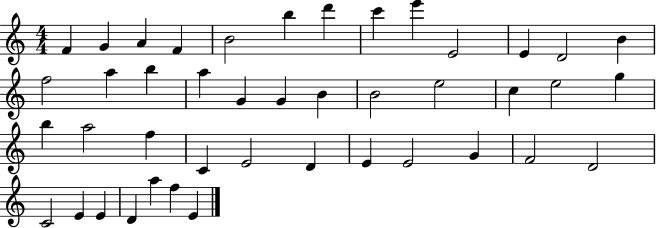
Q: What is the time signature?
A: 4/4